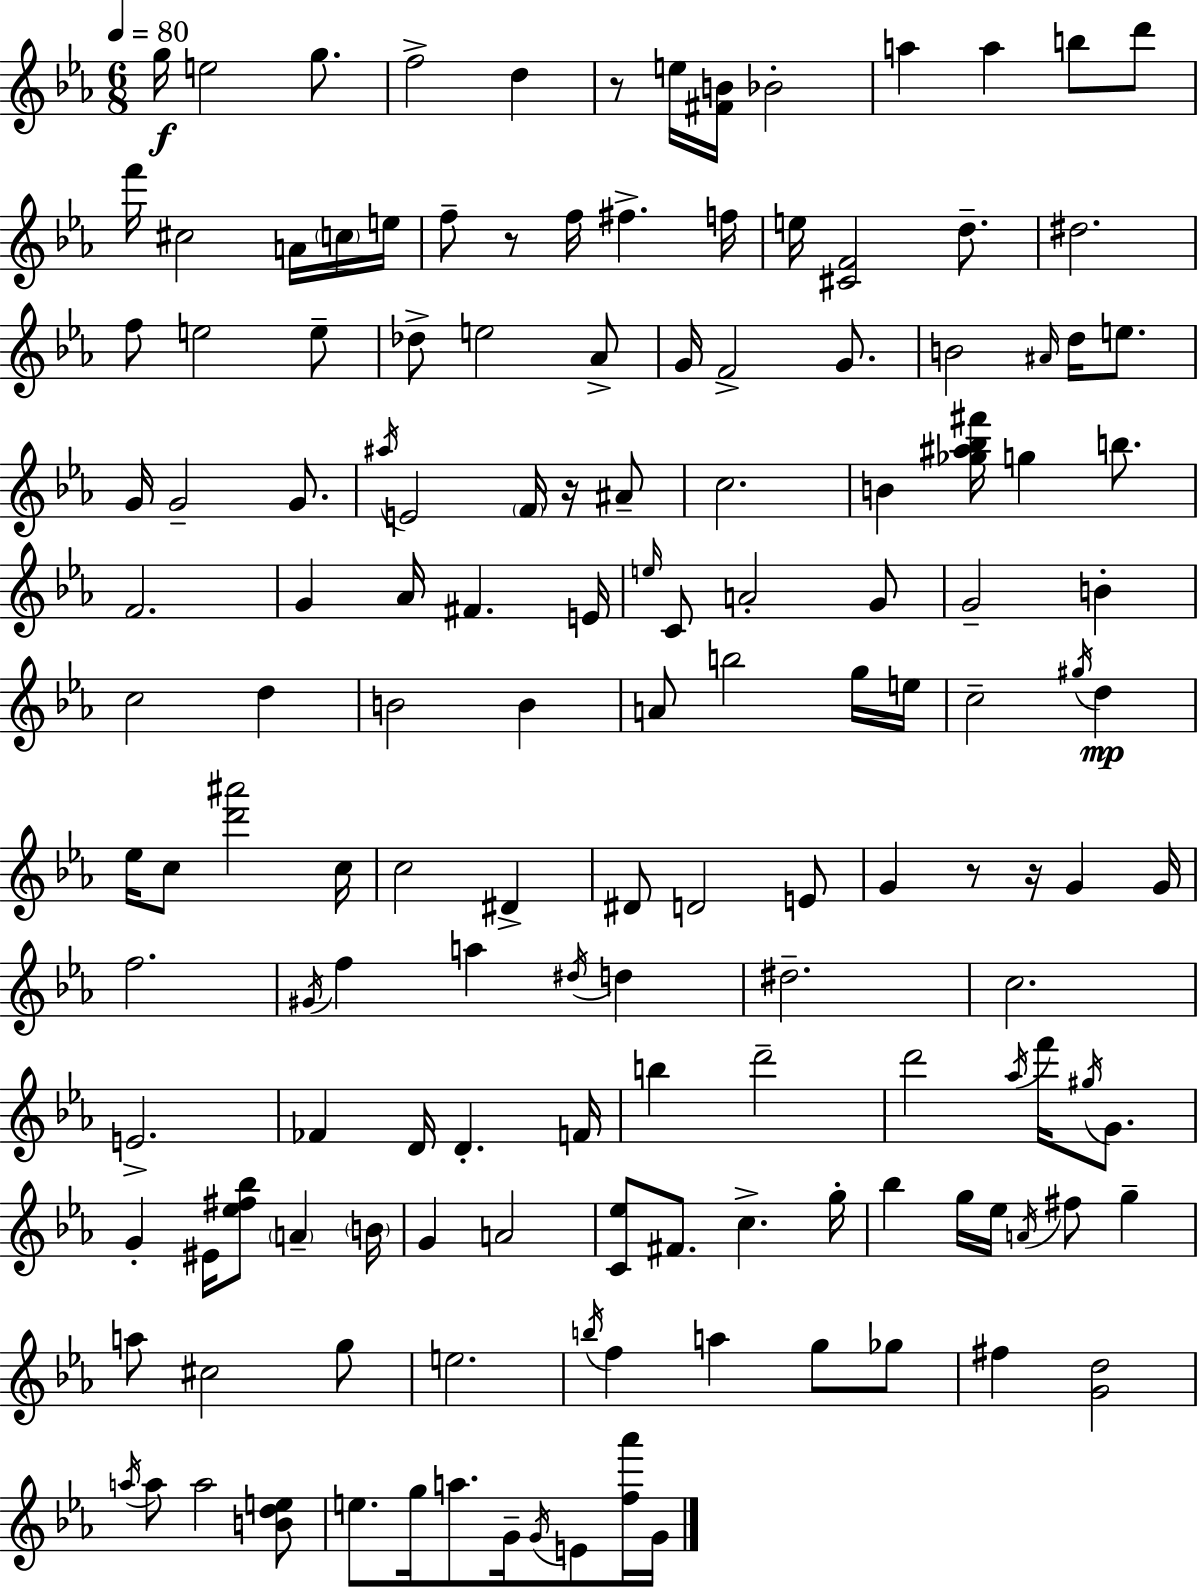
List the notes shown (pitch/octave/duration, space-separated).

G5/s E5/h G5/e. F5/h D5/q R/e E5/s [F#4,B4]/s Bb4/h A5/q A5/q B5/e D6/e F6/s C#5/h A4/s C5/s E5/s F5/e R/e F5/s F#5/q. F5/s E5/s [C#4,F4]/h D5/e. D#5/h. F5/e E5/h E5/e Db5/e E5/h Ab4/e G4/s F4/h G4/e. B4/h {A#4/s} D5/s E5/e. G4/s G4/h G4/e. {A#5/s} E4/h F4/s R/s A#4/e C5/h. B4/q [Gb5,A#5,Bb5,F#6]/s G5/q B5/e. F4/h. G4/q Ab4/s F#4/q. E4/s {E5/s} C4/e A4/h G4/e G4/h B4/q C5/h D5/q B4/h B4/q A4/e B5/h G5/s E5/s C5/h {G#5/s} D5/q Eb5/s C5/e [D6,A#6]/h C5/s C5/h D#4/q D#4/e D4/h E4/e G4/q R/e R/s G4/q G4/s F5/h. {G#4/s} F5/q A5/q {D#5/s} D5/q D#5/h. C5/h. E4/h. Fb4/q D4/s D4/q. F4/s B5/q D6/h D6/h {Ab5/s} F6/s {G#5/s} G4/e. G4/q E#4/s [Eb5,F#5,Bb5]/e A4/q B4/s G4/q A4/h [C4,Eb5]/e F#4/e. C5/q. G5/s Bb5/q G5/s Eb5/s {A4/s} F#5/e G5/q A5/e C#5/h G5/e E5/h. {B5/s} F5/q A5/q G5/e Gb5/e F#5/q [G4,D5]/h {A5/s} A5/e A5/h [B4,D5,E5]/e E5/e. G5/s A5/e. G4/s {G4/s} E4/e [F5,Ab6]/s G4/s